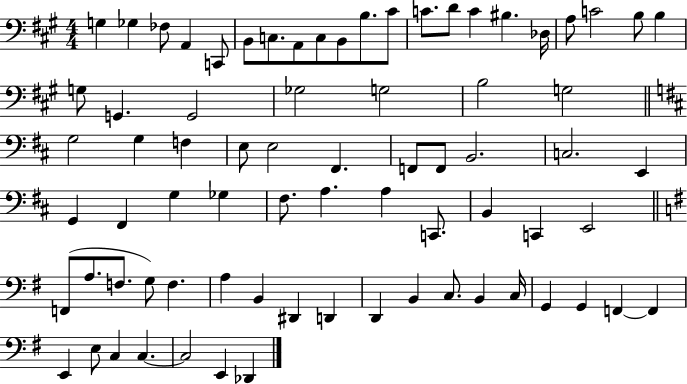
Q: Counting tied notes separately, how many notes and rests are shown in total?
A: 75